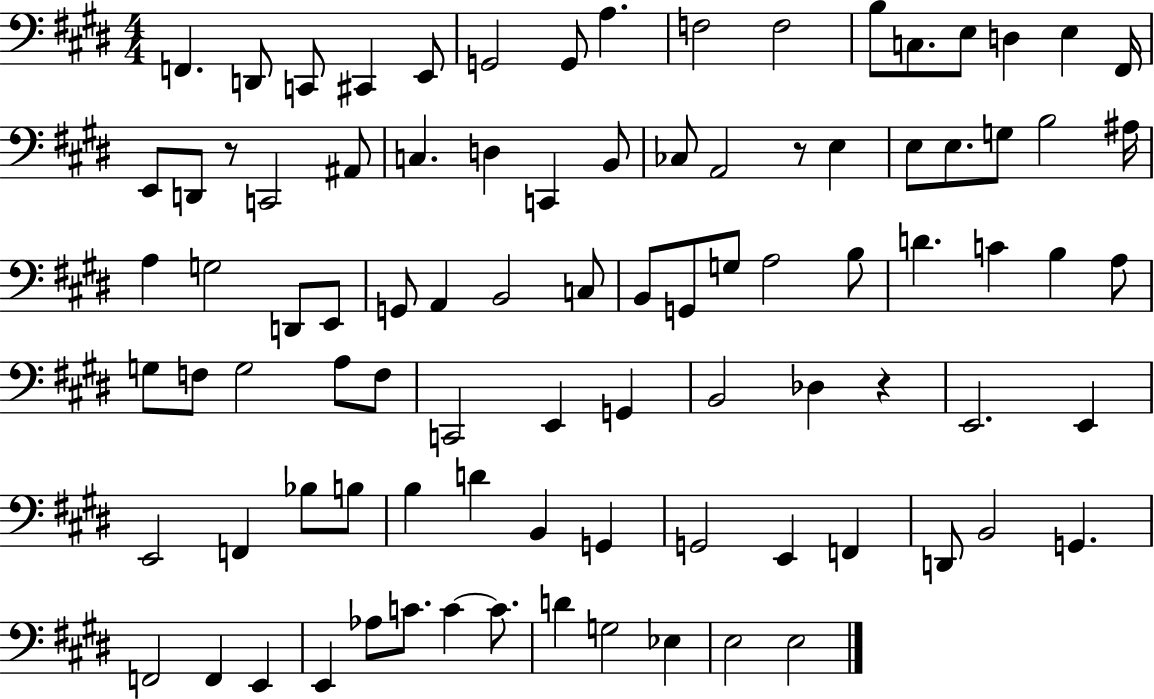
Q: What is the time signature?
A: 4/4